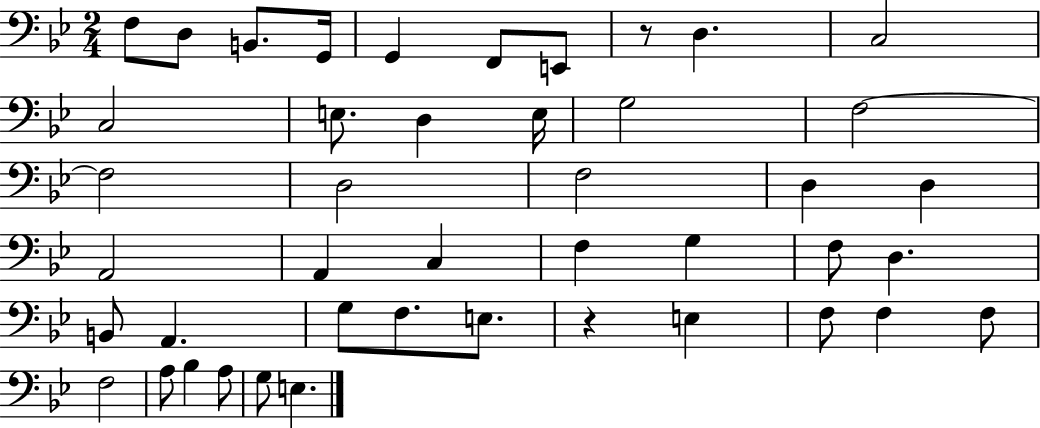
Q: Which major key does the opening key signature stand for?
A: Bb major